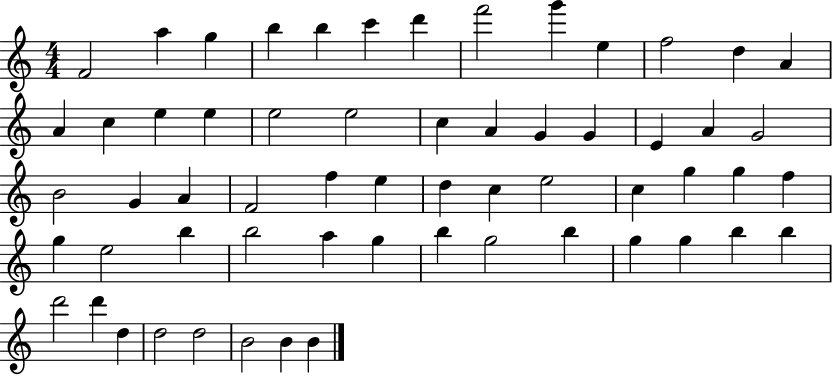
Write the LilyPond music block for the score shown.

{
  \clef treble
  \numericTimeSignature
  \time 4/4
  \key c \major
  f'2 a''4 g''4 | b''4 b''4 c'''4 d'''4 | f'''2 g'''4 e''4 | f''2 d''4 a'4 | \break a'4 c''4 e''4 e''4 | e''2 e''2 | c''4 a'4 g'4 g'4 | e'4 a'4 g'2 | \break b'2 g'4 a'4 | f'2 f''4 e''4 | d''4 c''4 e''2 | c''4 g''4 g''4 f''4 | \break g''4 e''2 b''4 | b''2 a''4 g''4 | b''4 g''2 b''4 | g''4 g''4 b''4 b''4 | \break d'''2 d'''4 d''4 | d''2 d''2 | b'2 b'4 b'4 | \bar "|."
}